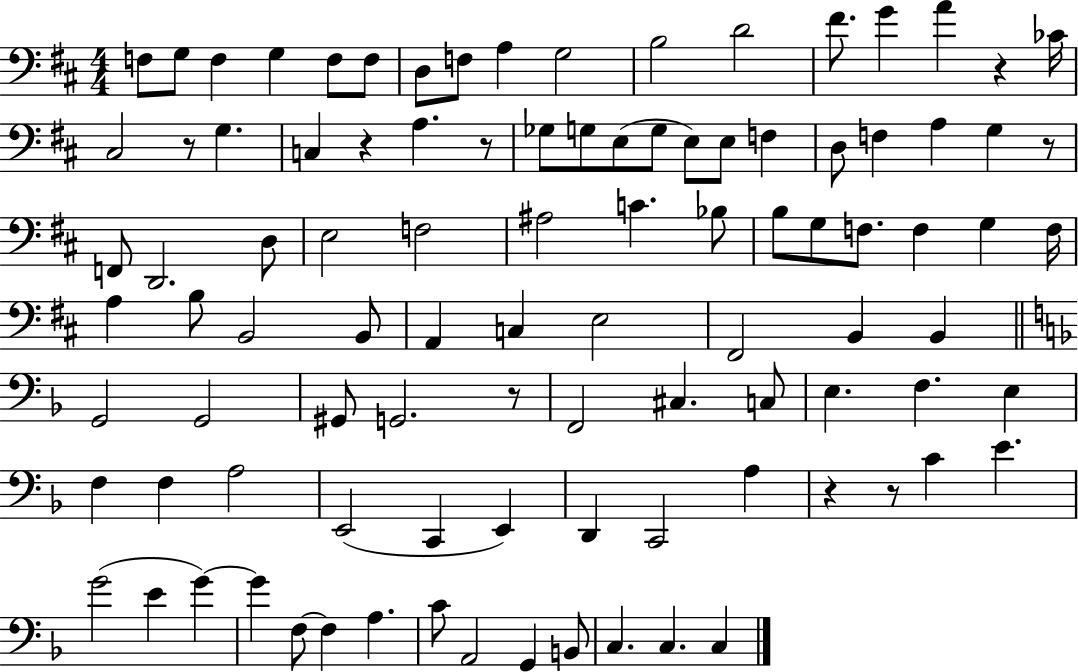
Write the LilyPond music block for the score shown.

{
  \clef bass
  \numericTimeSignature
  \time 4/4
  \key d \major
  f8 g8 f4 g4 f8 f8 | d8 f8 a4 g2 | b2 d'2 | fis'8. g'4 a'4 r4 ces'16 | \break cis2 r8 g4. | c4 r4 a4. r8 | ges8 g8 e8( g8 e8) e8 f4 | d8 f4 a4 g4 r8 | \break f,8 d,2. d8 | e2 f2 | ais2 c'4. bes8 | b8 g8 f8. f4 g4 f16 | \break a4 b8 b,2 b,8 | a,4 c4 e2 | fis,2 b,4 b,4 | \bar "||" \break \key d \minor g,2 g,2 | gis,8 g,2. r8 | f,2 cis4. c8 | e4. f4. e4 | \break f4 f4 a2 | e,2( c,4 e,4) | d,4 c,2 a4 | r4 r8 c'4 e'4. | \break g'2( e'4 g'4~) | g'4 f8~ f4 a4. | c'8 a,2 g,4 b,8 | c4. c4. c4 | \break \bar "|."
}